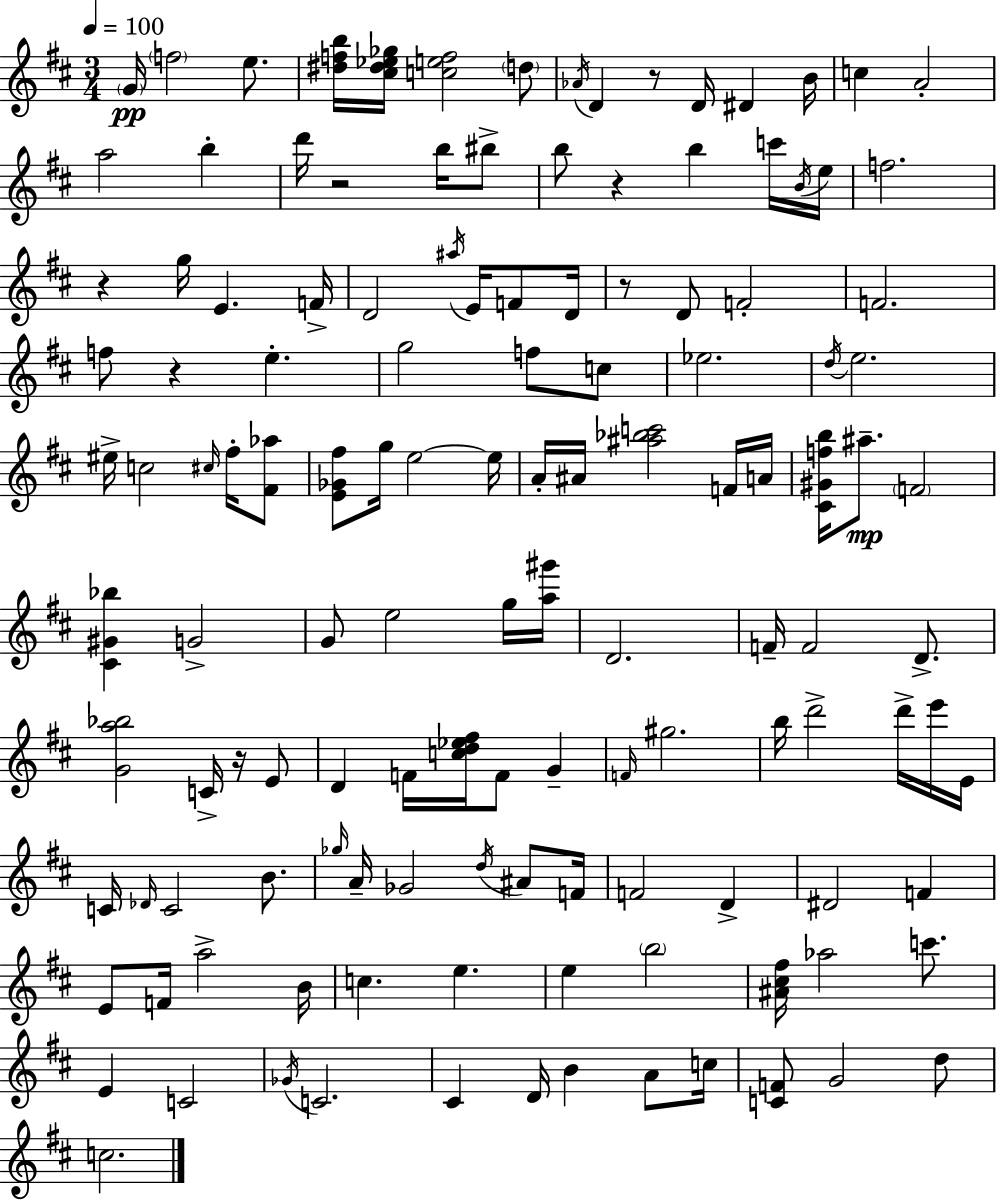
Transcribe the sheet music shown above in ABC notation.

X:1
T:
M:3/4
L:1/8
Q:1/4=100
K:D
!pp!G/2 =f4 e3/2 | [^d=fb]/2 [c^d_e_g]/2 [=c=e=f]4 =d | {/_A/2} D2 z D/2 ^D2 B/2 | =c2 .A4 |
a4 .b2 | d'/2 z4 b/2 !accent!^b | b z2 b2 =c'/2 {/B/2} e/2 | =f6 |
z2 g/2 E3 !accent!=F/2 | D4 {/^a/2} E/2 =F D/2 | z D .=F4 | =F6 |
=f z2 .e3 | g4 =f =c | _e6 | {/d/2} e6 |
!accent!^e/2 =c4 {^c/2} .f/2 [F_a] | [E_Gf] =g/2 e4- e/2 | .A/2 ^A/2 [^a_b=c']4 =F/2 =A/2 | [C^G=fb]/2 !mp!!tenuto!^a3/2 =F4 |
[C^G_b]2 !accent!=G4 | G e4 g/2 [a^g']/2 | D6 | !tenuto!=F/2 =F4 !accent!D3/2 |
[Ga_b]4 !accent!=C/2 z/2 E | D2 =F/2 [=cd_e^f]/2 =F !tenuto!G2 | {=F/2} ^g6 | b/2 !accent!d'4 !accent!d'/2 e'/2 E/2 |
=C/2 {_D/2} =C4 B3/2 | {_g/2} !tenuto!A/2 _G4 {/d/2} ^A =F/2 | =F4 !accent!D2 | ^D4 =F2 |
E =F/2 !accent!a4 B/2 | =c3 e3 | e2 b4 | [^Acf]/2 _a4 =c'3/2 |
E2 =C4 | {/_G/2} =C6 | C2 D/2 B2 A =c/2 | [=C=F] G4 d |
=c6 |]